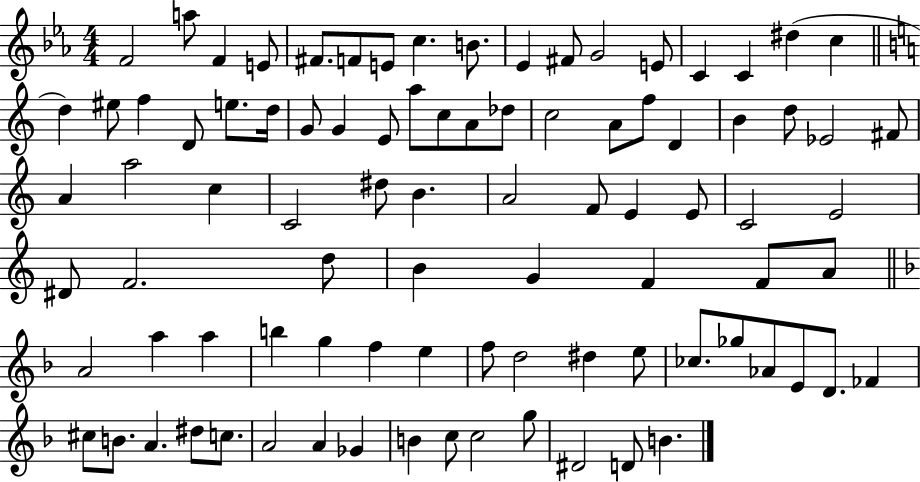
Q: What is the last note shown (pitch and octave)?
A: B4